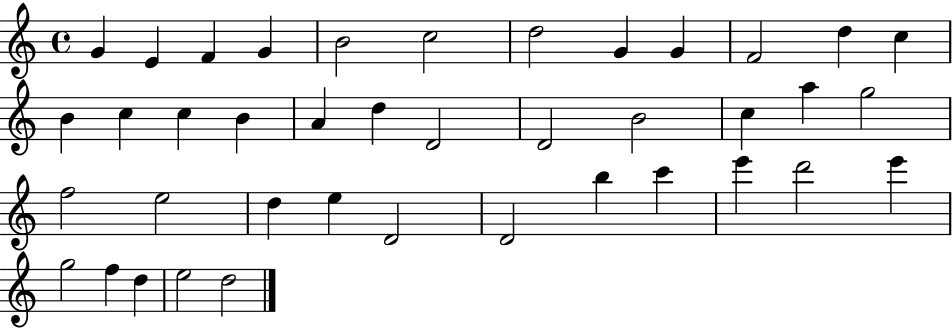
G4/q E4/q F4/q G4/q B4/h C5/h D5/h G4/q G4/q F4/h D5/q C5/q B4/q C5/q C5/q B4/q A4/q D5/q D4/h D4/h B4/h C5/q A5/q G5/h F5/h E5/h D5/q E5/q D4/h D4/h B5/q C6/q E6/q D6/h E6/q G5/h F5/q D5/q E5/h D5/h